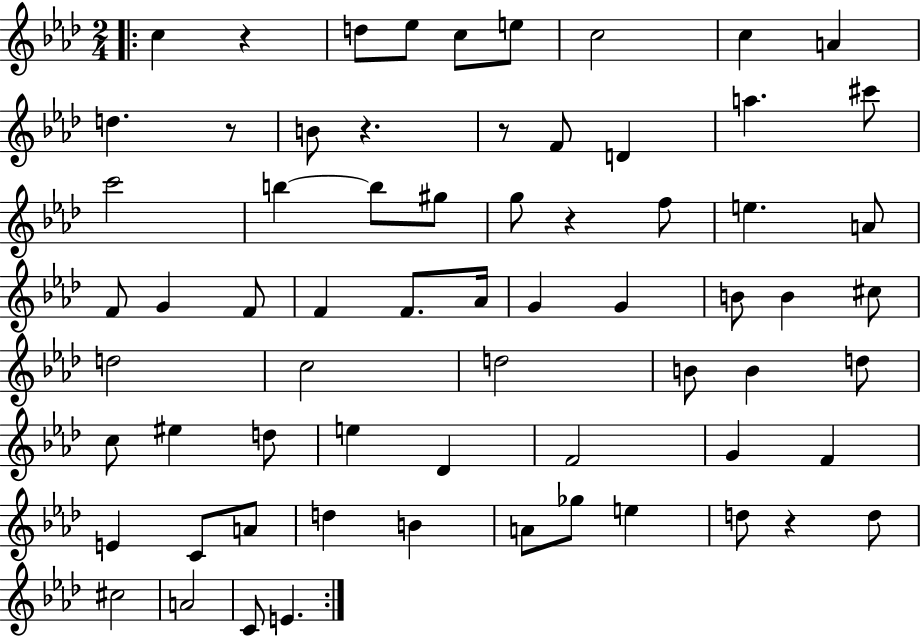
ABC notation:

X:1
T:
M:2/4
L:1/8
K:Ab
|: c2 z2 | =d e c =e | c4 | c2 =A2 |
=d3 z | =B z3 | z F =D2 | =a3 ^c' |
c'4 | =b2- =b ^g | g z2 f | =e3 =A |
F G2 F | F2 F3/2 A/2 | G2 G2 | =B =B2 ^c |
=d4 | c4 | =d4 | =B =B2 =d |
c ^e2 =d | =e2 D2 | F4 | G2 F2 |
=E2 C =A | =d2 =B2 | =A _g =e2 | =d z2 =d |
^c4 | =A4 | C =E3 :|